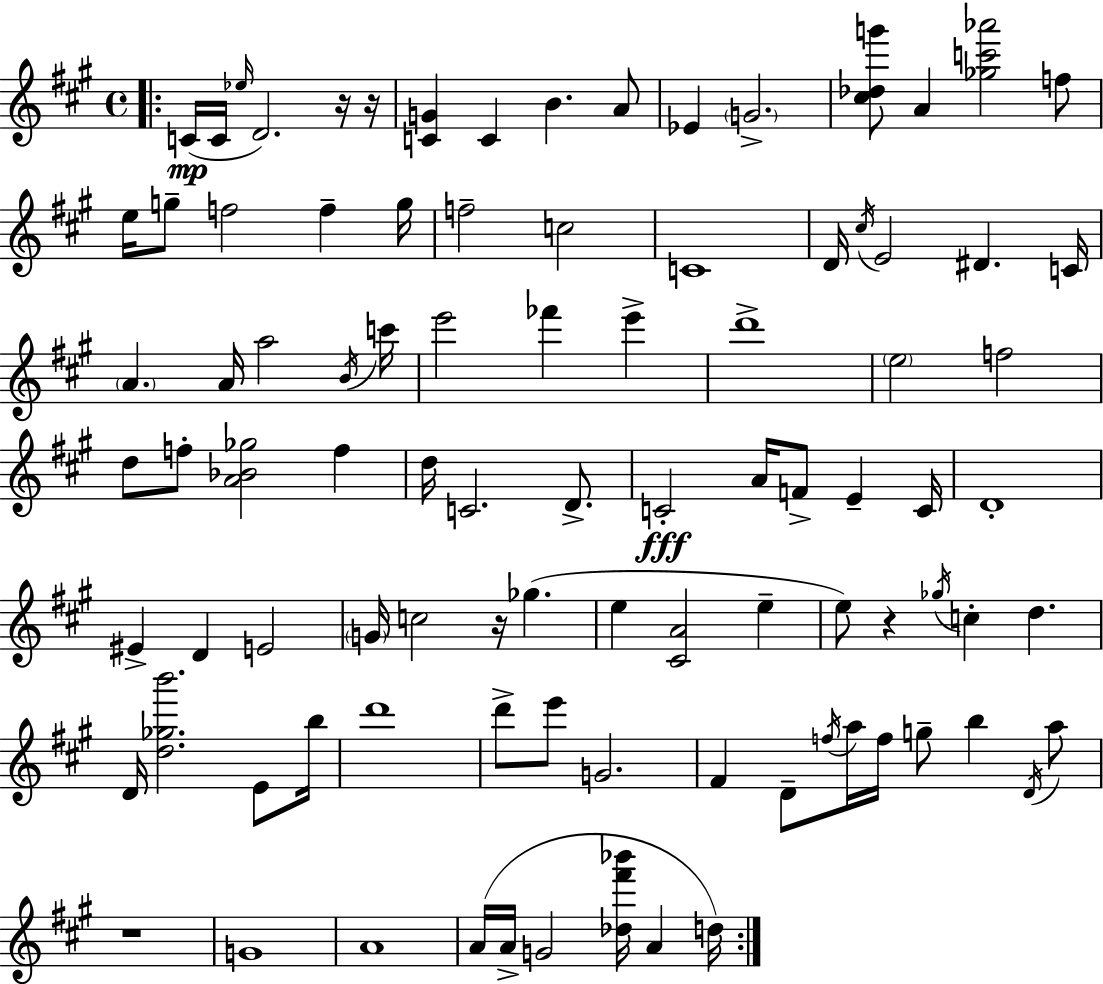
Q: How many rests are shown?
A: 5